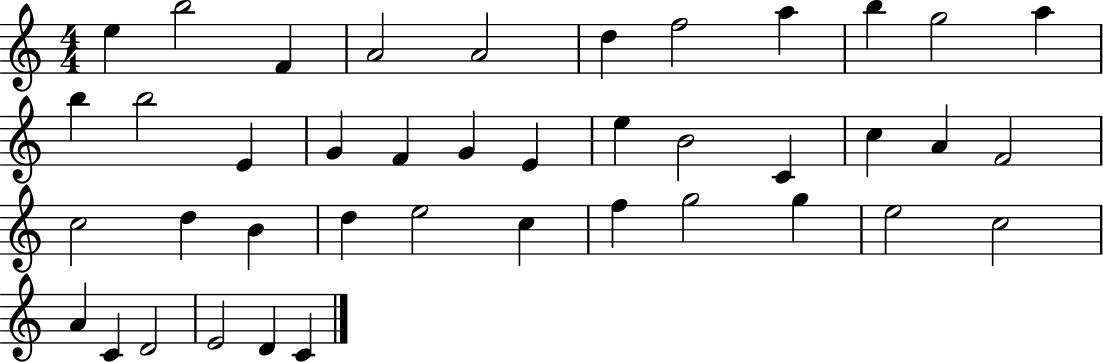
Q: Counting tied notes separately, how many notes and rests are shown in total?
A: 41